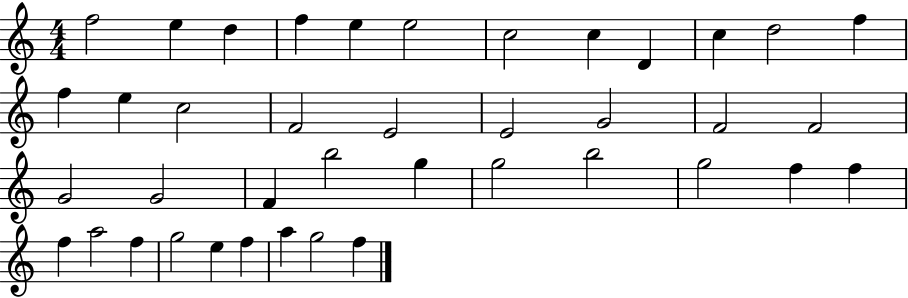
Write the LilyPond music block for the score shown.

{
  \clef treble
  \numericTimeSignature
  \time 4/4
  \key c \major
  f''2 e''4 d''4 | f''4 e''4 e''2 | c''2 c''4 d'4 | c''4 d''2 f''4 | \break f''4 e''4 c''2 | f'2 e'2 | e'2 g'2 | f'2 f'2 | \break g'2 g'2 | f'4 b''2 g''4 | g''2 b''2 | g''2 f''4 f''4 | \break f''4 a''2 f''4 | g''2 e''4 f''4 | a''4 g''2 f''4 | \bar "|."
}